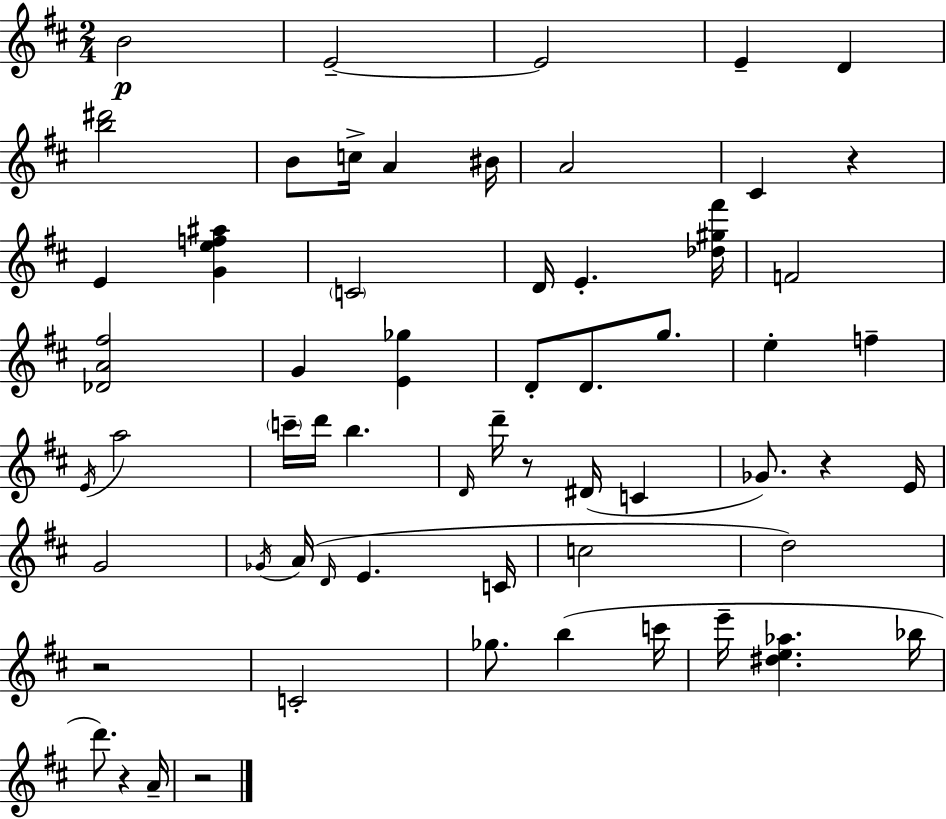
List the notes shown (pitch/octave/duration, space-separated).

B4/h E4/h E4/h E4/q D4/q [B5,D#6]/h B4/e C5/s A4/q B#4/s A4/h C#4/q R/q E4/q [G4,E5,F5,A#5]/q C4/h D4/s E4/q. [Db5,G#5,F#6]/s F4/h [Db4,A4,F#5]/h G4/q [E4,Gb5]/q D4/e D4/e. G5/e. E5/q F5/q {E4/s} A5/h C6/s D6/s B5/q. {D4/s} D6/s R/e D#4/s C4/q Gb4/e. R/q E4/s G4/h {Gb4/s} A4/s {D4/s} E4/q. C4/s C5/h D5/h R/h C4/h Gb5/e. B5/q C6/s E6/s [D#5,E5,Ab5]/q. Bb5/s D6/e. R/q A4/s R/h